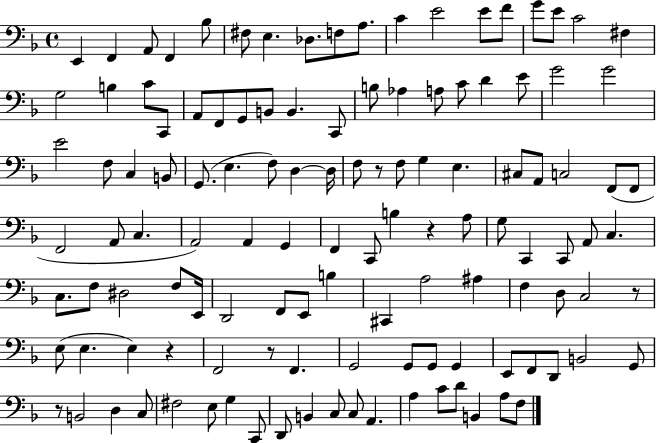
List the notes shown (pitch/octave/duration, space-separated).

E2/q F2/q A2/e F2/q Bb3/e F#3/e E3/q. Db3/e. F3/e A3/e. C4/q E4/h E4/e F4/e G4/e E4/e C4/h F#3/q G3/h B3/q C4/e C2/e A2/e F2/e G2/e B2/e B2/q. C2/e B3/e Ab3/q A3/e C4/e D4/q E4/e G4/h G4/h E4/h F3/e C3/q B2/e G2/e. E3/q. F3/e D3/q D3/s F3/e R/e F3/e G3/q E3/q. C#3/e A2/e C3/h F2/e F2/e F2/h A2/e C3/q. A2/h A2/q G2/q F2/q C2/e B3/q R/q A3/e G3/e C2/q C2/e A2/e C3/q. C3/e. F3/e D#3/h F3/e E2/s D2/h F2/e E2/e B3/q C#2/q A3/h A#3/q F3/q D3/e C3/h R/e E3/e E3/q. E3/q R/q F2/h R/e F2/q. G2/h G2/e G2/e G2/q E2/e F2/e D2/e B2/h G2/e R/e B2/h D3/q C3/e F#3/h E3/e G3/q C2/e D2/e B2/q C3/e C3/e A2/q. A3/q C4/e D4/e B2/q A3/e F3/e